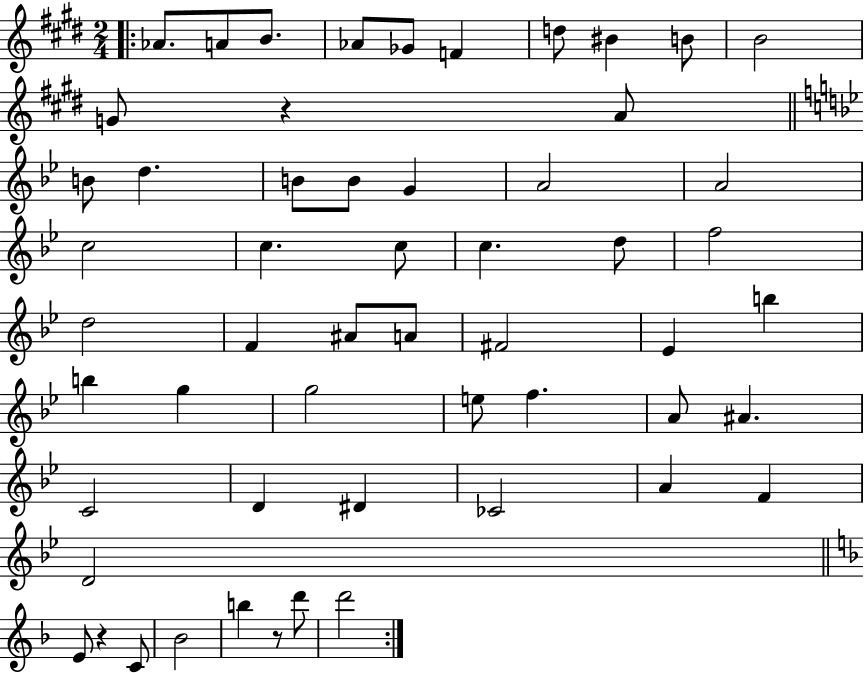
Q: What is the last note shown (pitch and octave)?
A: D6